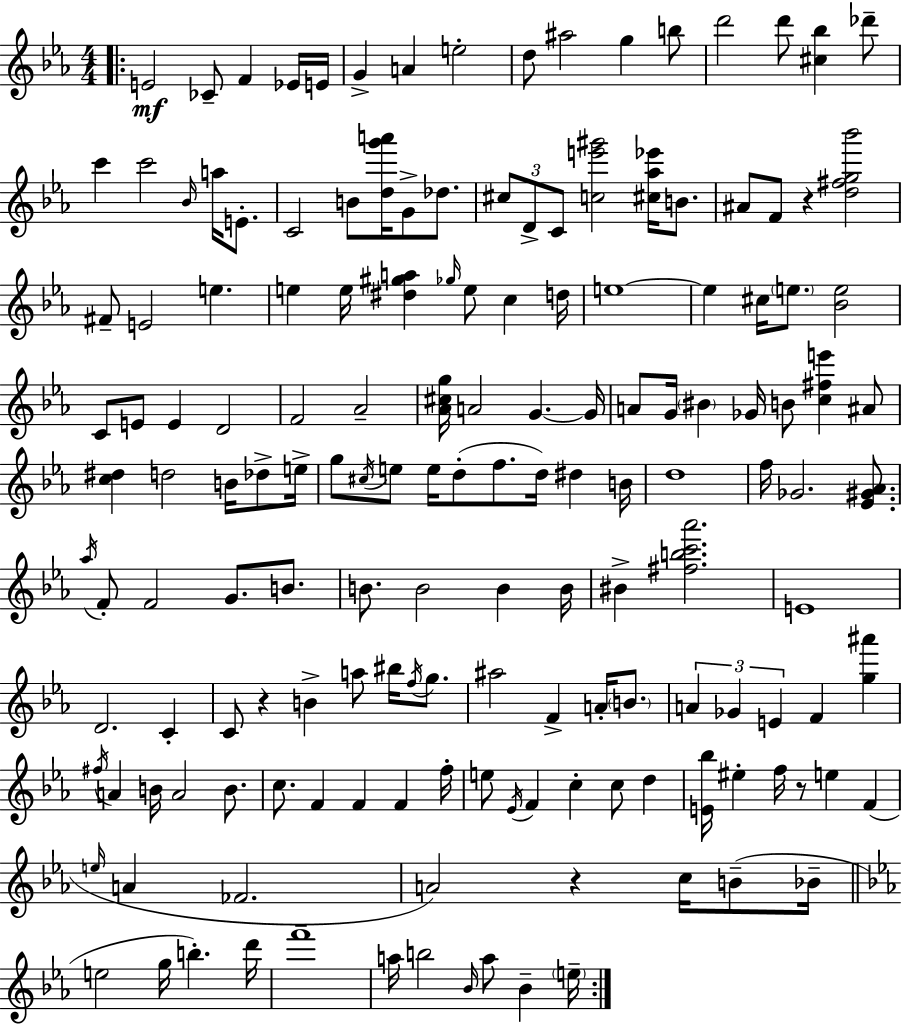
E4/h Cb4/e F4/q Eb4/s E4/s G4/q A4/q E5/h D5/e A#5/h G5/q B5/e D6/h D6/e [C#5,Bb5]/q Db6/e C6/q C6/h {Bb4/s} A5/s E4/e. C4/h B4/e [D5,G6,A6]/s G4/e Db5/e. 3(C#5/e D4/e C4/e) [C5,E6,G#6]/h [C#5,Ab5,Eb6]/s B4/e. A#4/e F4/e R/q [D5,F#5,G5,Bb6]/h F#4/e E4/h E5/q. E5/q E5/s [D#5,G#5,A5]/q {Gb5/s} E5/e C5/q D5/s E5/w E5/q C#5/s E5/e. [Bb4,E5]/h C4/e E4/e E4/q D4/h F4/h Ab4/h [Ab4,C#5,G5]/s A4/h G4/q. G4/s A4/e G4/s B#4/q Gb4/s B4/e [C5,F#5,E6]/q A#4/e [C5,D#5]/q D5/h B4/s Db5/e E5/s G5/e {C#5/s} E5/e E5/s D5/e F5/e. D5/s D#5/q B4/s D5/w F5/s Gb4/h. [Eb4,G#4,Ab4]/e. {Ab5/s} F4/e F4/h G4/e. B4/e. B4/e. B4/h B4/q B4/s B#4/q [F#5,B5,C6,Ab6]/h. E4/w D4/h. C4/q C4/e R/q B4/q A5/e B#5/s {F5/s} G5/e. A#5/h F4/q A4/s B4/e. 3(A4/q Gb4/q E4/q) F4/q [G5,A#6]/q {F#5/s} A4/q B4/s A4/h B4/e. C5/e. F4/q F4/q F4/q F5/s E5/e {Eb4/s} F4/q C5/q C5/e D5/q [E4,Bb5]/s E#5/q F5/s R/e E5/q F4/q {E5/s} A4/q Fb4/h. A4/h R/q C5/s B4/e Bb4/s E5/h G5/s B5/q. D6/s F6/w A5/s B5/h {Bb4/s} A5/e Bb4/q E5/s